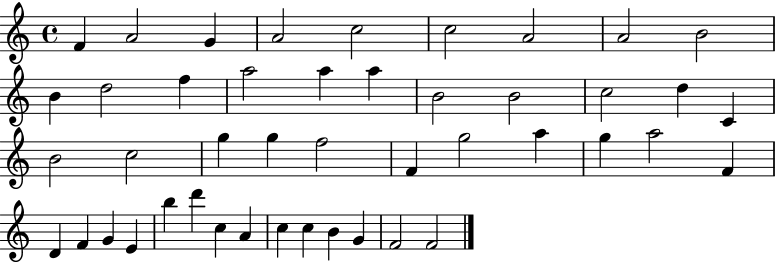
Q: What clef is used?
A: treble